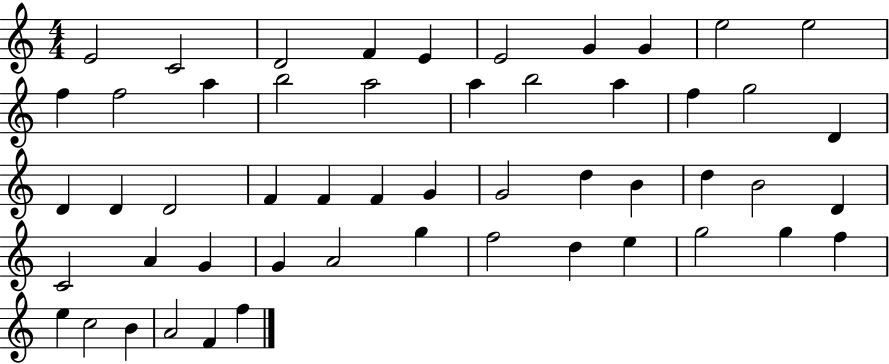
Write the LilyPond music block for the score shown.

{
  \clef treble
  \numericTimeSignature
  \time 4/4
  \key c \major
  e'2 c'2 | d'2 f'4 e'4 | e'2 g'4 g'4 | e''2 e''2 | \break f''4 f''2 a''4 | b''2 a''2 | a''4 b''2 a''4 | f''4 g''2 d'4 | \break d'4 d'4 d'2 | f'4 f'4 f'4 g'4 | g'2 d''4 b'4 | d''4 b'2 d'4 | \break c'2 a'4 g'4 | g'4 a'2 g''4 | f''2 d''4 e''4 | g''2 g''4 f''4 | \break e''4 c''2 b'4 | a'2 f'4 f''4 | \bar "|."
}